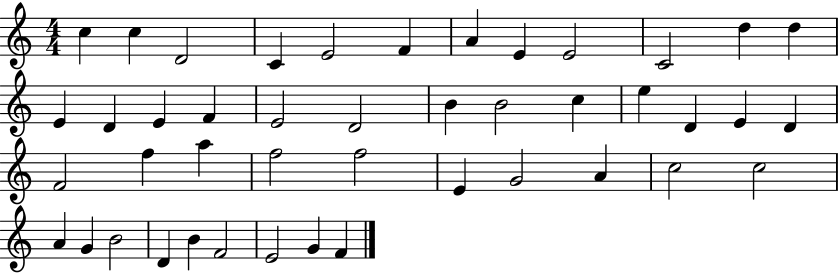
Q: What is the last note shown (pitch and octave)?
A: F4